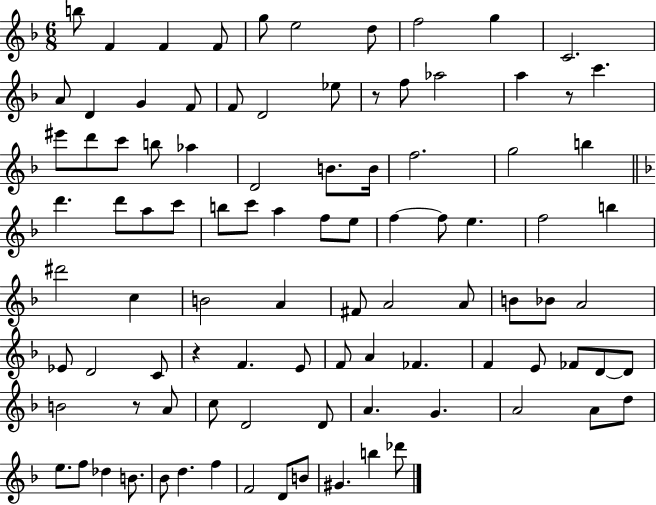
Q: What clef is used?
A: treble